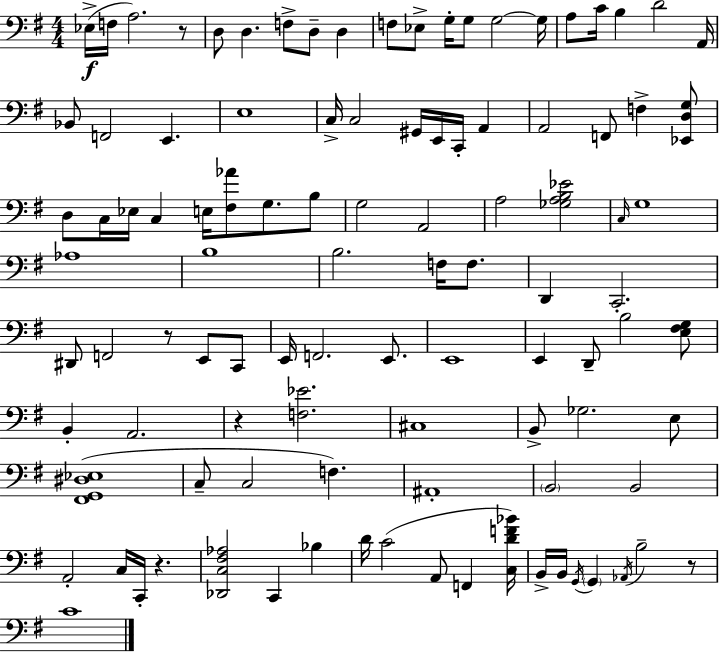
X:1
T:
M:4/4
L:1/8
K:Em clef=bass
(!f!!accent!_E,/2 =F,/2 A,6) z | D, D,3 !accent!=F, !tenuto!D, D,2 | =F, !accent!_E, .G,/2 G, G,4- G,/2 | A, C/2 B,2 D4 A,,/2 |
_B,, =F,,4 E,,3 | E,8 | !accent!C,/2 C,4 ^G,,/2 E,,/2 .C,,/2 A,,2 | A,,4 =F,, !accent!=F,2 [_E,,D,G,] |
D, C,/2 _E,/2 C,2 =E,/2 [F,_A] G,3/2 B, | G,4 A,,4 | A,4 [_G,A,B,_E]4 | {C,/2} G,8 |
_A,8 | B,8 | B,6 =F,/2 =F,3/2 | D,,2 .C,,6 |
^D,, =F,,4 z E,, C,, | E,,/2 =F,,6 E,,3/2 | E,,8 | E,,2 !tenuto!D,, B,4 [E,F,G,] |
.B,,2 A,,6 | z2 [=F,_E]6 | ^C,8 | !accent!B,, _G,6 E, |
([F,,G,,^D,_E,]8 | !tenuto!C, C,4 =F,3) | .^A,,8 | B,,4 B,,4 |
.A,,4 C,/2 .C,,/2 z3 | [_D,,C,F,_A,]4 C,,2 _B,2 | D/2 (C4 A,, =F,,2 [C,D=F_B]/2) | !accent!B,,/2 B,,/2 {/G,,/2} G,,2 {/_A,,/2} !tenuto!B,4 z |
C8 |]